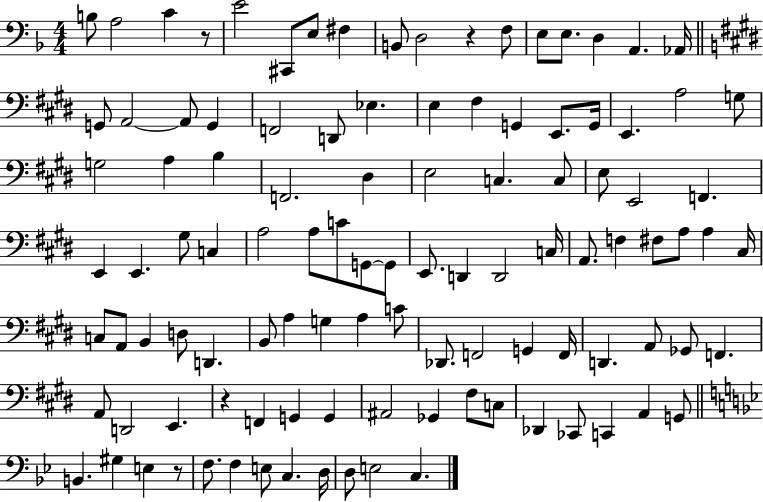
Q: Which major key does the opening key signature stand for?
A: F major